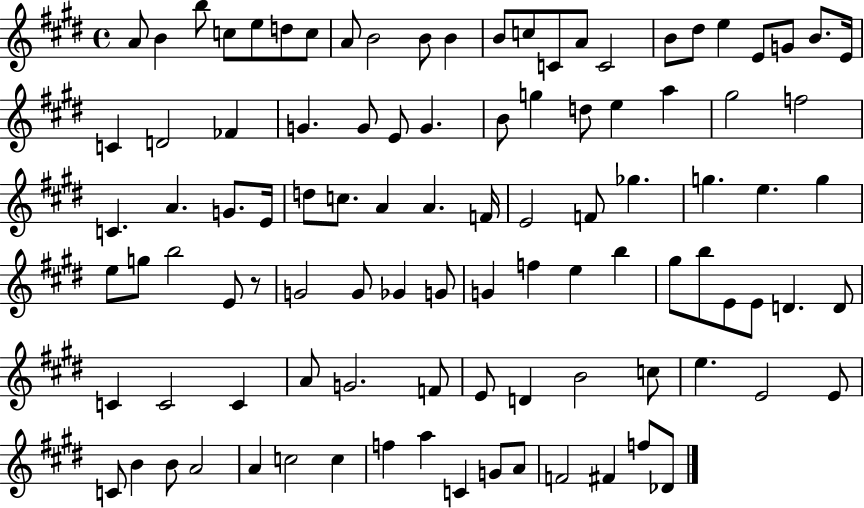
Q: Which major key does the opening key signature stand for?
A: E major